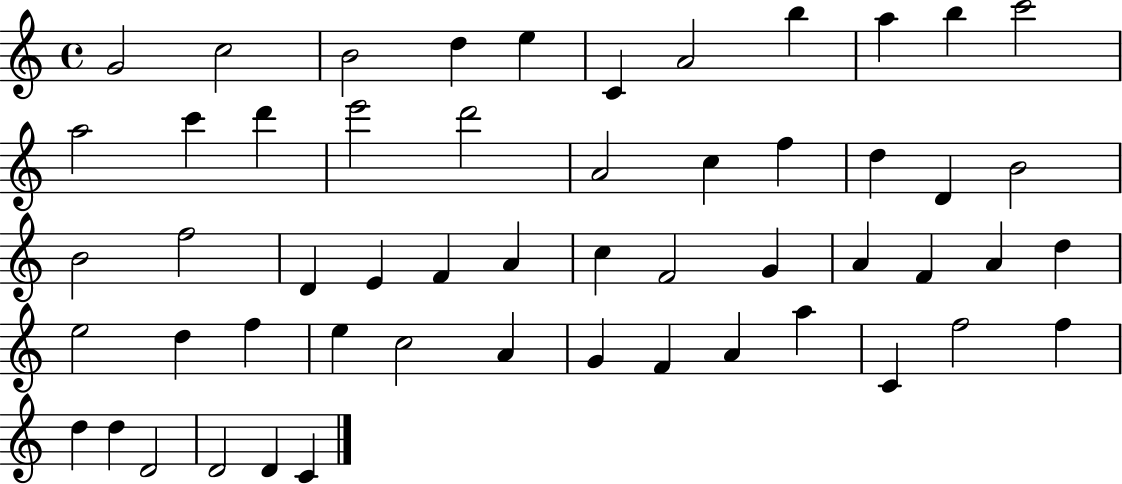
{
  \clef treble
  \time 4/4
  \defaultTimeSignature
  \key c \major
  g'2 c''2 | b'2 d''4 e''4 | c'4 a'2 b''4 | a''4 b''4 c'''2 | \break a''2 c'''4 d'''4 | e'''2 d'''2 | a'2 c''4 f''4 | d''4 d'4 b'2 | \break b'2 f''2 | d'4 e'4 f'4 a'4 | c''4 f'2 g'4 | a'4 f'4 a'4 d''4 | \break e''2 d''4 f''4 | e''4 c''2 a'4 | g'4 f'4 a'4 a''4 | c'4 f''2 f''4 | \break d''4 d''4 d'2 | d'2 d'4 c'4 | \bar "|."
}